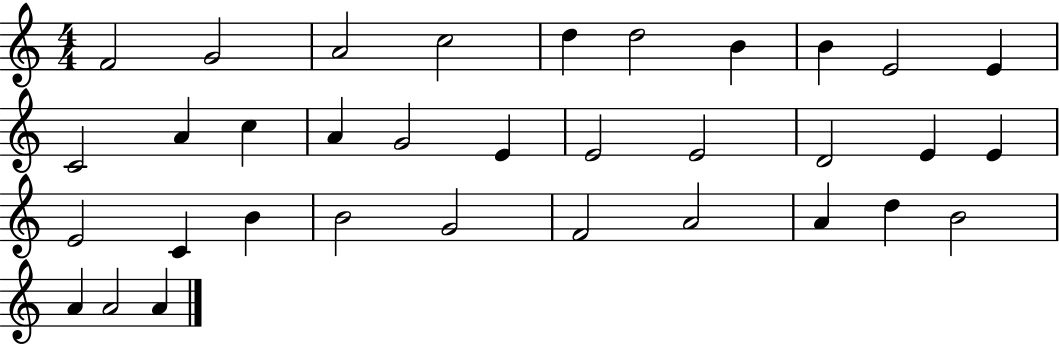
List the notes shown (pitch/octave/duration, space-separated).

F4/h G4/h A4/h C5/h D5/q D5/h B4/q B4/q E4/h E4/q C4/h A4/q C5/q A4/q G4/h E4/q E4/h E4/h D4/h E4/q E4/q E4/h C4/q B4/q B4/h G4/h F4/h A4/h A4/q D5/q B4/h A4/q A4/h A4/q